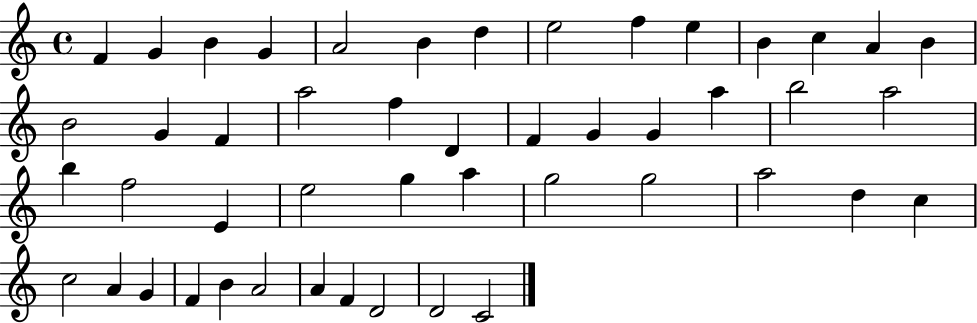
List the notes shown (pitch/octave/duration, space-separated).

F4/q G4/q B4/q G4/q A4/h B4/q D5/q E5/h F5/q E5/q B4/q C5/q A4/q B4/q B4/h G4/q F4/q A5/h F5/q D4/q F4/q G4/q G4/q A5/q B5/h A5/h B5/q F5/h E4/q E5/h G5/q A5/q G5/h G5/h A5/h D5/q C5/q C5/h A4/q G4/q F4/q B4/q A4/h A4/q F4/q D4/h D4/h C4/h